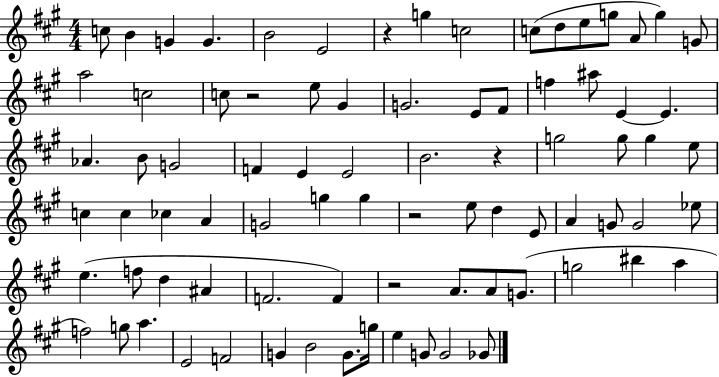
X:1
T:
M:4/4
L:1/8
K:A
=c B2 =G2 =G3 | B4 E4 | z2 =g2 =c4 | (=c d e =g A =g2) =G |
a4 =c4 | =c z4 e G2 | =G6 E F | =f2 ^a E2- E3 |
_A3 B =G4 | =F2 E2 E4 | B6 z2 | =g4 =g =g2 e |
=c2 =c2 _c2 A2 | =G4 =g2 =g2 | z4 e d2 E | A2 =G =G4 _e |
(e3 =f d2 ^A2 | =F6 =F2) | z4 A3/2 A (=G3/2 | =g4 ^b2 a2 |
=f4) =g a3 | E4 =F4 | =G2 B4 =G3/2 =g/2 | e2 =G =G4 _G |]